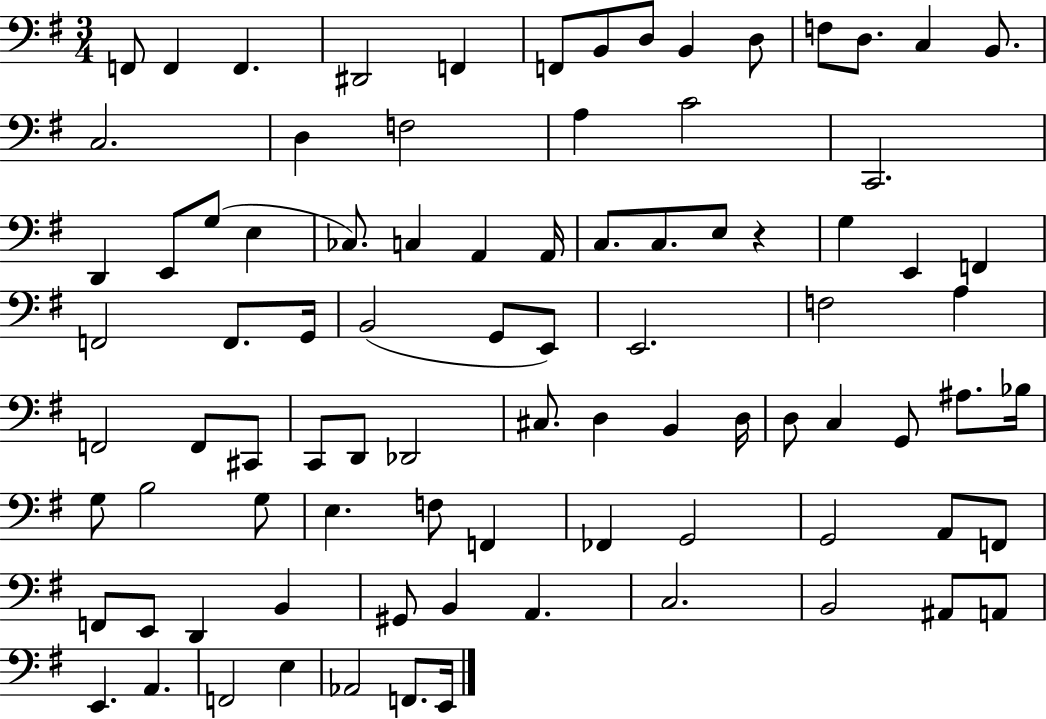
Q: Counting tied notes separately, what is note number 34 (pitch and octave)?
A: F2